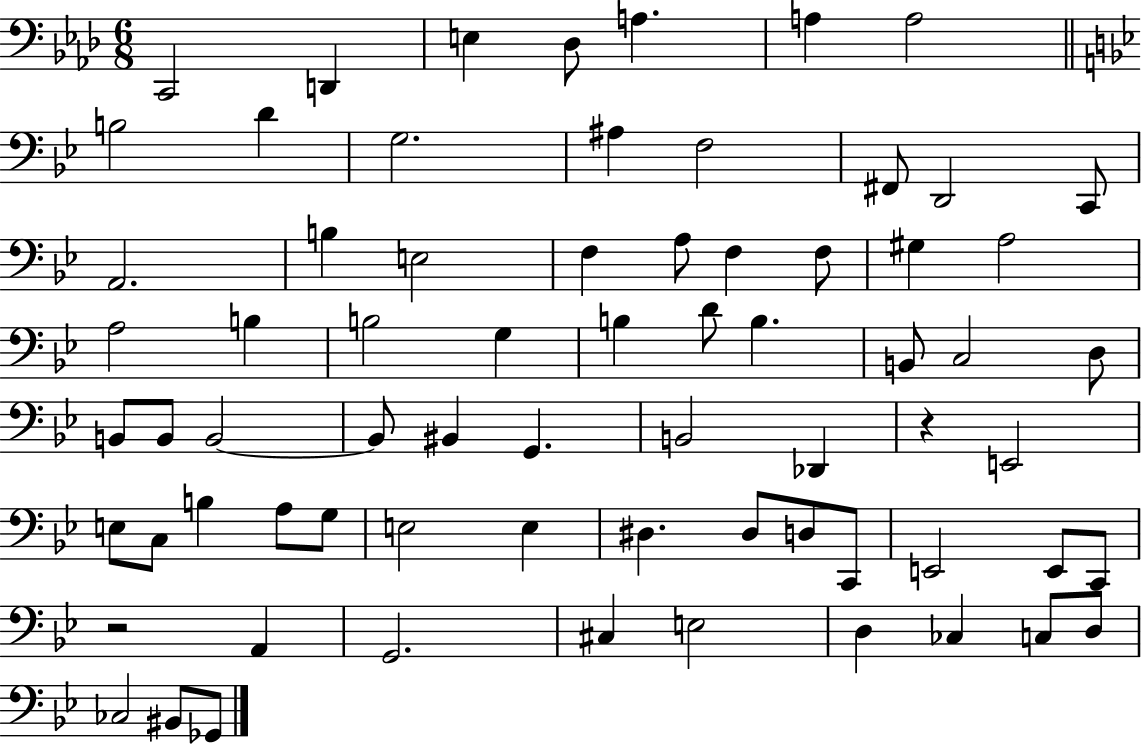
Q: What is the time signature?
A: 6/8